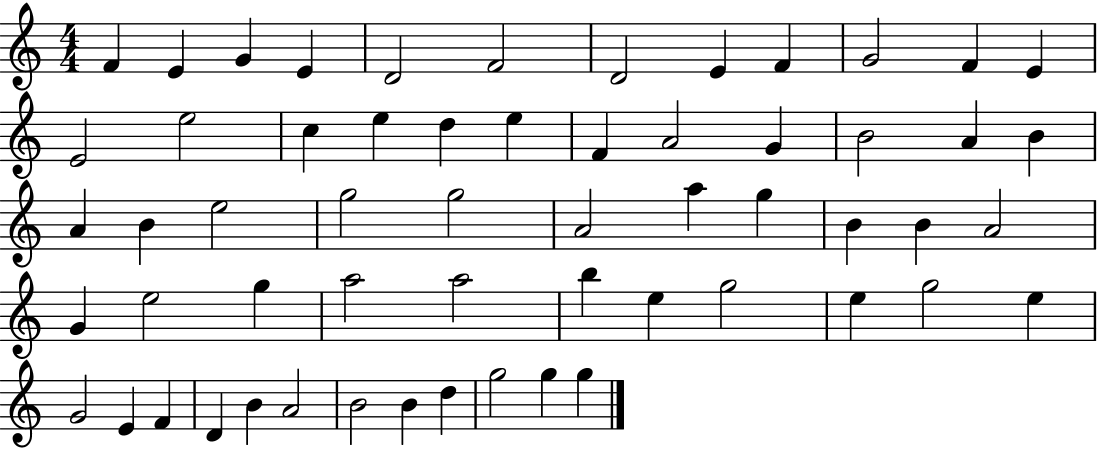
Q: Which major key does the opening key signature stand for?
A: C major